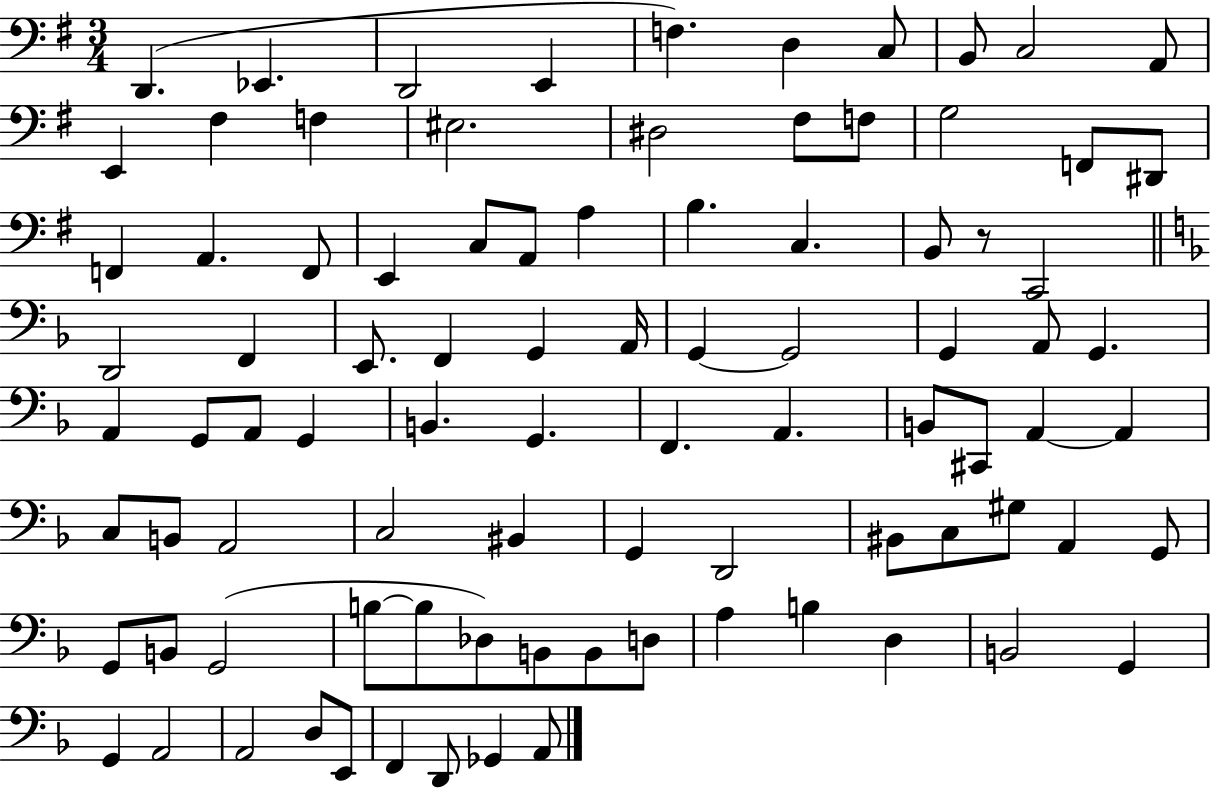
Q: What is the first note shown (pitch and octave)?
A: D2